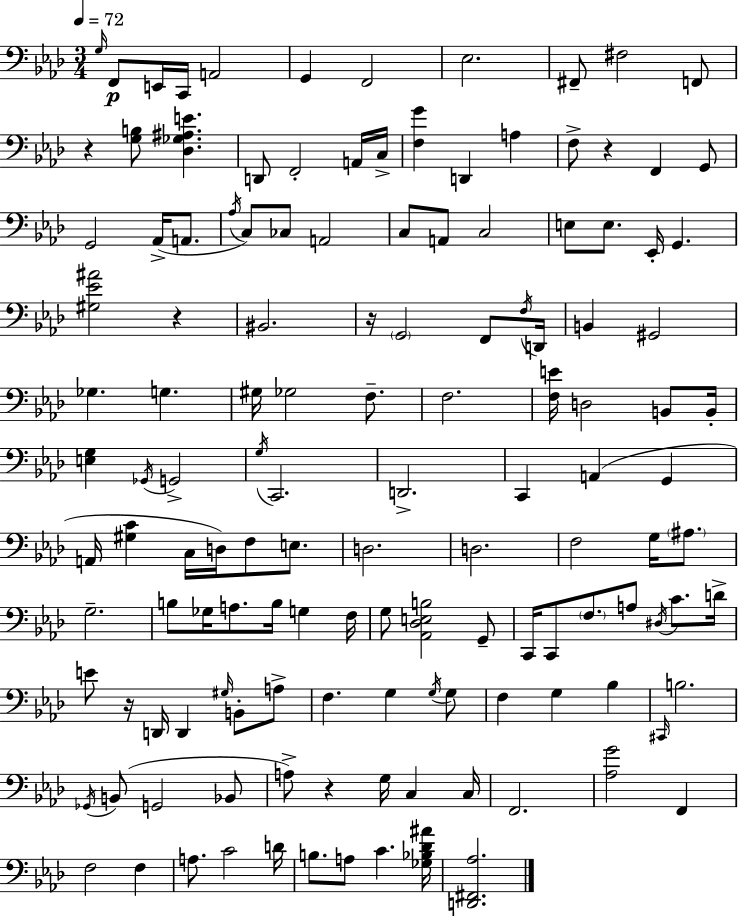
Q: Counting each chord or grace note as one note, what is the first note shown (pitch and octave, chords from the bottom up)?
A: G3